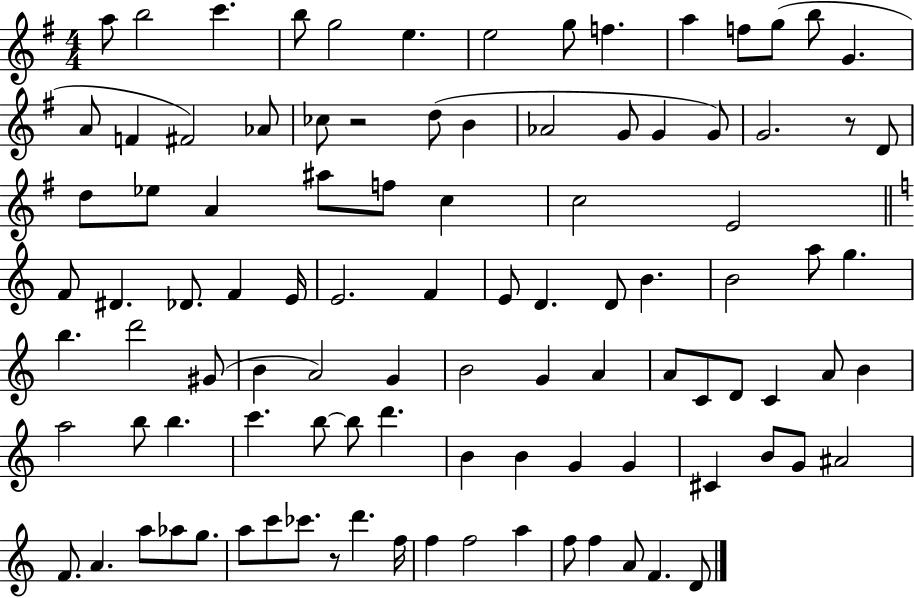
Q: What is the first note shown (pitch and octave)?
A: A5